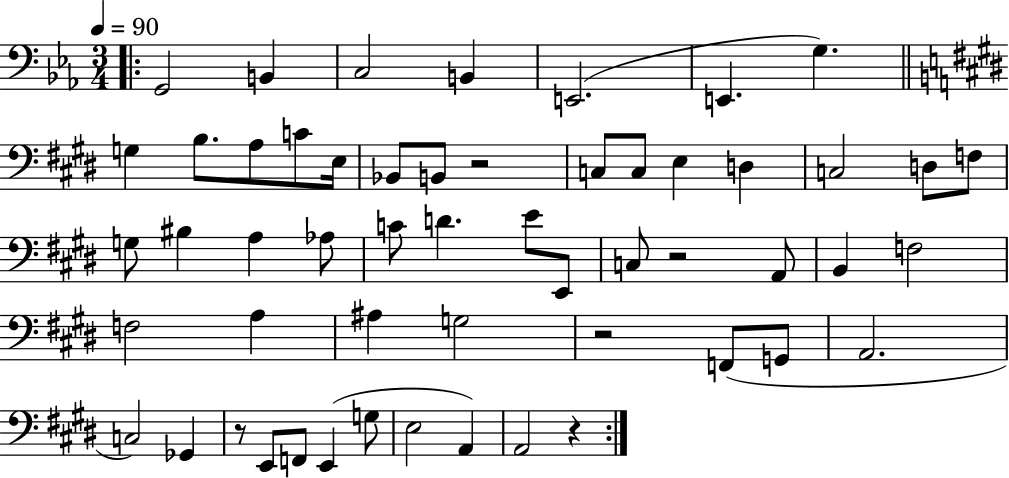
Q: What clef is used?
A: bass